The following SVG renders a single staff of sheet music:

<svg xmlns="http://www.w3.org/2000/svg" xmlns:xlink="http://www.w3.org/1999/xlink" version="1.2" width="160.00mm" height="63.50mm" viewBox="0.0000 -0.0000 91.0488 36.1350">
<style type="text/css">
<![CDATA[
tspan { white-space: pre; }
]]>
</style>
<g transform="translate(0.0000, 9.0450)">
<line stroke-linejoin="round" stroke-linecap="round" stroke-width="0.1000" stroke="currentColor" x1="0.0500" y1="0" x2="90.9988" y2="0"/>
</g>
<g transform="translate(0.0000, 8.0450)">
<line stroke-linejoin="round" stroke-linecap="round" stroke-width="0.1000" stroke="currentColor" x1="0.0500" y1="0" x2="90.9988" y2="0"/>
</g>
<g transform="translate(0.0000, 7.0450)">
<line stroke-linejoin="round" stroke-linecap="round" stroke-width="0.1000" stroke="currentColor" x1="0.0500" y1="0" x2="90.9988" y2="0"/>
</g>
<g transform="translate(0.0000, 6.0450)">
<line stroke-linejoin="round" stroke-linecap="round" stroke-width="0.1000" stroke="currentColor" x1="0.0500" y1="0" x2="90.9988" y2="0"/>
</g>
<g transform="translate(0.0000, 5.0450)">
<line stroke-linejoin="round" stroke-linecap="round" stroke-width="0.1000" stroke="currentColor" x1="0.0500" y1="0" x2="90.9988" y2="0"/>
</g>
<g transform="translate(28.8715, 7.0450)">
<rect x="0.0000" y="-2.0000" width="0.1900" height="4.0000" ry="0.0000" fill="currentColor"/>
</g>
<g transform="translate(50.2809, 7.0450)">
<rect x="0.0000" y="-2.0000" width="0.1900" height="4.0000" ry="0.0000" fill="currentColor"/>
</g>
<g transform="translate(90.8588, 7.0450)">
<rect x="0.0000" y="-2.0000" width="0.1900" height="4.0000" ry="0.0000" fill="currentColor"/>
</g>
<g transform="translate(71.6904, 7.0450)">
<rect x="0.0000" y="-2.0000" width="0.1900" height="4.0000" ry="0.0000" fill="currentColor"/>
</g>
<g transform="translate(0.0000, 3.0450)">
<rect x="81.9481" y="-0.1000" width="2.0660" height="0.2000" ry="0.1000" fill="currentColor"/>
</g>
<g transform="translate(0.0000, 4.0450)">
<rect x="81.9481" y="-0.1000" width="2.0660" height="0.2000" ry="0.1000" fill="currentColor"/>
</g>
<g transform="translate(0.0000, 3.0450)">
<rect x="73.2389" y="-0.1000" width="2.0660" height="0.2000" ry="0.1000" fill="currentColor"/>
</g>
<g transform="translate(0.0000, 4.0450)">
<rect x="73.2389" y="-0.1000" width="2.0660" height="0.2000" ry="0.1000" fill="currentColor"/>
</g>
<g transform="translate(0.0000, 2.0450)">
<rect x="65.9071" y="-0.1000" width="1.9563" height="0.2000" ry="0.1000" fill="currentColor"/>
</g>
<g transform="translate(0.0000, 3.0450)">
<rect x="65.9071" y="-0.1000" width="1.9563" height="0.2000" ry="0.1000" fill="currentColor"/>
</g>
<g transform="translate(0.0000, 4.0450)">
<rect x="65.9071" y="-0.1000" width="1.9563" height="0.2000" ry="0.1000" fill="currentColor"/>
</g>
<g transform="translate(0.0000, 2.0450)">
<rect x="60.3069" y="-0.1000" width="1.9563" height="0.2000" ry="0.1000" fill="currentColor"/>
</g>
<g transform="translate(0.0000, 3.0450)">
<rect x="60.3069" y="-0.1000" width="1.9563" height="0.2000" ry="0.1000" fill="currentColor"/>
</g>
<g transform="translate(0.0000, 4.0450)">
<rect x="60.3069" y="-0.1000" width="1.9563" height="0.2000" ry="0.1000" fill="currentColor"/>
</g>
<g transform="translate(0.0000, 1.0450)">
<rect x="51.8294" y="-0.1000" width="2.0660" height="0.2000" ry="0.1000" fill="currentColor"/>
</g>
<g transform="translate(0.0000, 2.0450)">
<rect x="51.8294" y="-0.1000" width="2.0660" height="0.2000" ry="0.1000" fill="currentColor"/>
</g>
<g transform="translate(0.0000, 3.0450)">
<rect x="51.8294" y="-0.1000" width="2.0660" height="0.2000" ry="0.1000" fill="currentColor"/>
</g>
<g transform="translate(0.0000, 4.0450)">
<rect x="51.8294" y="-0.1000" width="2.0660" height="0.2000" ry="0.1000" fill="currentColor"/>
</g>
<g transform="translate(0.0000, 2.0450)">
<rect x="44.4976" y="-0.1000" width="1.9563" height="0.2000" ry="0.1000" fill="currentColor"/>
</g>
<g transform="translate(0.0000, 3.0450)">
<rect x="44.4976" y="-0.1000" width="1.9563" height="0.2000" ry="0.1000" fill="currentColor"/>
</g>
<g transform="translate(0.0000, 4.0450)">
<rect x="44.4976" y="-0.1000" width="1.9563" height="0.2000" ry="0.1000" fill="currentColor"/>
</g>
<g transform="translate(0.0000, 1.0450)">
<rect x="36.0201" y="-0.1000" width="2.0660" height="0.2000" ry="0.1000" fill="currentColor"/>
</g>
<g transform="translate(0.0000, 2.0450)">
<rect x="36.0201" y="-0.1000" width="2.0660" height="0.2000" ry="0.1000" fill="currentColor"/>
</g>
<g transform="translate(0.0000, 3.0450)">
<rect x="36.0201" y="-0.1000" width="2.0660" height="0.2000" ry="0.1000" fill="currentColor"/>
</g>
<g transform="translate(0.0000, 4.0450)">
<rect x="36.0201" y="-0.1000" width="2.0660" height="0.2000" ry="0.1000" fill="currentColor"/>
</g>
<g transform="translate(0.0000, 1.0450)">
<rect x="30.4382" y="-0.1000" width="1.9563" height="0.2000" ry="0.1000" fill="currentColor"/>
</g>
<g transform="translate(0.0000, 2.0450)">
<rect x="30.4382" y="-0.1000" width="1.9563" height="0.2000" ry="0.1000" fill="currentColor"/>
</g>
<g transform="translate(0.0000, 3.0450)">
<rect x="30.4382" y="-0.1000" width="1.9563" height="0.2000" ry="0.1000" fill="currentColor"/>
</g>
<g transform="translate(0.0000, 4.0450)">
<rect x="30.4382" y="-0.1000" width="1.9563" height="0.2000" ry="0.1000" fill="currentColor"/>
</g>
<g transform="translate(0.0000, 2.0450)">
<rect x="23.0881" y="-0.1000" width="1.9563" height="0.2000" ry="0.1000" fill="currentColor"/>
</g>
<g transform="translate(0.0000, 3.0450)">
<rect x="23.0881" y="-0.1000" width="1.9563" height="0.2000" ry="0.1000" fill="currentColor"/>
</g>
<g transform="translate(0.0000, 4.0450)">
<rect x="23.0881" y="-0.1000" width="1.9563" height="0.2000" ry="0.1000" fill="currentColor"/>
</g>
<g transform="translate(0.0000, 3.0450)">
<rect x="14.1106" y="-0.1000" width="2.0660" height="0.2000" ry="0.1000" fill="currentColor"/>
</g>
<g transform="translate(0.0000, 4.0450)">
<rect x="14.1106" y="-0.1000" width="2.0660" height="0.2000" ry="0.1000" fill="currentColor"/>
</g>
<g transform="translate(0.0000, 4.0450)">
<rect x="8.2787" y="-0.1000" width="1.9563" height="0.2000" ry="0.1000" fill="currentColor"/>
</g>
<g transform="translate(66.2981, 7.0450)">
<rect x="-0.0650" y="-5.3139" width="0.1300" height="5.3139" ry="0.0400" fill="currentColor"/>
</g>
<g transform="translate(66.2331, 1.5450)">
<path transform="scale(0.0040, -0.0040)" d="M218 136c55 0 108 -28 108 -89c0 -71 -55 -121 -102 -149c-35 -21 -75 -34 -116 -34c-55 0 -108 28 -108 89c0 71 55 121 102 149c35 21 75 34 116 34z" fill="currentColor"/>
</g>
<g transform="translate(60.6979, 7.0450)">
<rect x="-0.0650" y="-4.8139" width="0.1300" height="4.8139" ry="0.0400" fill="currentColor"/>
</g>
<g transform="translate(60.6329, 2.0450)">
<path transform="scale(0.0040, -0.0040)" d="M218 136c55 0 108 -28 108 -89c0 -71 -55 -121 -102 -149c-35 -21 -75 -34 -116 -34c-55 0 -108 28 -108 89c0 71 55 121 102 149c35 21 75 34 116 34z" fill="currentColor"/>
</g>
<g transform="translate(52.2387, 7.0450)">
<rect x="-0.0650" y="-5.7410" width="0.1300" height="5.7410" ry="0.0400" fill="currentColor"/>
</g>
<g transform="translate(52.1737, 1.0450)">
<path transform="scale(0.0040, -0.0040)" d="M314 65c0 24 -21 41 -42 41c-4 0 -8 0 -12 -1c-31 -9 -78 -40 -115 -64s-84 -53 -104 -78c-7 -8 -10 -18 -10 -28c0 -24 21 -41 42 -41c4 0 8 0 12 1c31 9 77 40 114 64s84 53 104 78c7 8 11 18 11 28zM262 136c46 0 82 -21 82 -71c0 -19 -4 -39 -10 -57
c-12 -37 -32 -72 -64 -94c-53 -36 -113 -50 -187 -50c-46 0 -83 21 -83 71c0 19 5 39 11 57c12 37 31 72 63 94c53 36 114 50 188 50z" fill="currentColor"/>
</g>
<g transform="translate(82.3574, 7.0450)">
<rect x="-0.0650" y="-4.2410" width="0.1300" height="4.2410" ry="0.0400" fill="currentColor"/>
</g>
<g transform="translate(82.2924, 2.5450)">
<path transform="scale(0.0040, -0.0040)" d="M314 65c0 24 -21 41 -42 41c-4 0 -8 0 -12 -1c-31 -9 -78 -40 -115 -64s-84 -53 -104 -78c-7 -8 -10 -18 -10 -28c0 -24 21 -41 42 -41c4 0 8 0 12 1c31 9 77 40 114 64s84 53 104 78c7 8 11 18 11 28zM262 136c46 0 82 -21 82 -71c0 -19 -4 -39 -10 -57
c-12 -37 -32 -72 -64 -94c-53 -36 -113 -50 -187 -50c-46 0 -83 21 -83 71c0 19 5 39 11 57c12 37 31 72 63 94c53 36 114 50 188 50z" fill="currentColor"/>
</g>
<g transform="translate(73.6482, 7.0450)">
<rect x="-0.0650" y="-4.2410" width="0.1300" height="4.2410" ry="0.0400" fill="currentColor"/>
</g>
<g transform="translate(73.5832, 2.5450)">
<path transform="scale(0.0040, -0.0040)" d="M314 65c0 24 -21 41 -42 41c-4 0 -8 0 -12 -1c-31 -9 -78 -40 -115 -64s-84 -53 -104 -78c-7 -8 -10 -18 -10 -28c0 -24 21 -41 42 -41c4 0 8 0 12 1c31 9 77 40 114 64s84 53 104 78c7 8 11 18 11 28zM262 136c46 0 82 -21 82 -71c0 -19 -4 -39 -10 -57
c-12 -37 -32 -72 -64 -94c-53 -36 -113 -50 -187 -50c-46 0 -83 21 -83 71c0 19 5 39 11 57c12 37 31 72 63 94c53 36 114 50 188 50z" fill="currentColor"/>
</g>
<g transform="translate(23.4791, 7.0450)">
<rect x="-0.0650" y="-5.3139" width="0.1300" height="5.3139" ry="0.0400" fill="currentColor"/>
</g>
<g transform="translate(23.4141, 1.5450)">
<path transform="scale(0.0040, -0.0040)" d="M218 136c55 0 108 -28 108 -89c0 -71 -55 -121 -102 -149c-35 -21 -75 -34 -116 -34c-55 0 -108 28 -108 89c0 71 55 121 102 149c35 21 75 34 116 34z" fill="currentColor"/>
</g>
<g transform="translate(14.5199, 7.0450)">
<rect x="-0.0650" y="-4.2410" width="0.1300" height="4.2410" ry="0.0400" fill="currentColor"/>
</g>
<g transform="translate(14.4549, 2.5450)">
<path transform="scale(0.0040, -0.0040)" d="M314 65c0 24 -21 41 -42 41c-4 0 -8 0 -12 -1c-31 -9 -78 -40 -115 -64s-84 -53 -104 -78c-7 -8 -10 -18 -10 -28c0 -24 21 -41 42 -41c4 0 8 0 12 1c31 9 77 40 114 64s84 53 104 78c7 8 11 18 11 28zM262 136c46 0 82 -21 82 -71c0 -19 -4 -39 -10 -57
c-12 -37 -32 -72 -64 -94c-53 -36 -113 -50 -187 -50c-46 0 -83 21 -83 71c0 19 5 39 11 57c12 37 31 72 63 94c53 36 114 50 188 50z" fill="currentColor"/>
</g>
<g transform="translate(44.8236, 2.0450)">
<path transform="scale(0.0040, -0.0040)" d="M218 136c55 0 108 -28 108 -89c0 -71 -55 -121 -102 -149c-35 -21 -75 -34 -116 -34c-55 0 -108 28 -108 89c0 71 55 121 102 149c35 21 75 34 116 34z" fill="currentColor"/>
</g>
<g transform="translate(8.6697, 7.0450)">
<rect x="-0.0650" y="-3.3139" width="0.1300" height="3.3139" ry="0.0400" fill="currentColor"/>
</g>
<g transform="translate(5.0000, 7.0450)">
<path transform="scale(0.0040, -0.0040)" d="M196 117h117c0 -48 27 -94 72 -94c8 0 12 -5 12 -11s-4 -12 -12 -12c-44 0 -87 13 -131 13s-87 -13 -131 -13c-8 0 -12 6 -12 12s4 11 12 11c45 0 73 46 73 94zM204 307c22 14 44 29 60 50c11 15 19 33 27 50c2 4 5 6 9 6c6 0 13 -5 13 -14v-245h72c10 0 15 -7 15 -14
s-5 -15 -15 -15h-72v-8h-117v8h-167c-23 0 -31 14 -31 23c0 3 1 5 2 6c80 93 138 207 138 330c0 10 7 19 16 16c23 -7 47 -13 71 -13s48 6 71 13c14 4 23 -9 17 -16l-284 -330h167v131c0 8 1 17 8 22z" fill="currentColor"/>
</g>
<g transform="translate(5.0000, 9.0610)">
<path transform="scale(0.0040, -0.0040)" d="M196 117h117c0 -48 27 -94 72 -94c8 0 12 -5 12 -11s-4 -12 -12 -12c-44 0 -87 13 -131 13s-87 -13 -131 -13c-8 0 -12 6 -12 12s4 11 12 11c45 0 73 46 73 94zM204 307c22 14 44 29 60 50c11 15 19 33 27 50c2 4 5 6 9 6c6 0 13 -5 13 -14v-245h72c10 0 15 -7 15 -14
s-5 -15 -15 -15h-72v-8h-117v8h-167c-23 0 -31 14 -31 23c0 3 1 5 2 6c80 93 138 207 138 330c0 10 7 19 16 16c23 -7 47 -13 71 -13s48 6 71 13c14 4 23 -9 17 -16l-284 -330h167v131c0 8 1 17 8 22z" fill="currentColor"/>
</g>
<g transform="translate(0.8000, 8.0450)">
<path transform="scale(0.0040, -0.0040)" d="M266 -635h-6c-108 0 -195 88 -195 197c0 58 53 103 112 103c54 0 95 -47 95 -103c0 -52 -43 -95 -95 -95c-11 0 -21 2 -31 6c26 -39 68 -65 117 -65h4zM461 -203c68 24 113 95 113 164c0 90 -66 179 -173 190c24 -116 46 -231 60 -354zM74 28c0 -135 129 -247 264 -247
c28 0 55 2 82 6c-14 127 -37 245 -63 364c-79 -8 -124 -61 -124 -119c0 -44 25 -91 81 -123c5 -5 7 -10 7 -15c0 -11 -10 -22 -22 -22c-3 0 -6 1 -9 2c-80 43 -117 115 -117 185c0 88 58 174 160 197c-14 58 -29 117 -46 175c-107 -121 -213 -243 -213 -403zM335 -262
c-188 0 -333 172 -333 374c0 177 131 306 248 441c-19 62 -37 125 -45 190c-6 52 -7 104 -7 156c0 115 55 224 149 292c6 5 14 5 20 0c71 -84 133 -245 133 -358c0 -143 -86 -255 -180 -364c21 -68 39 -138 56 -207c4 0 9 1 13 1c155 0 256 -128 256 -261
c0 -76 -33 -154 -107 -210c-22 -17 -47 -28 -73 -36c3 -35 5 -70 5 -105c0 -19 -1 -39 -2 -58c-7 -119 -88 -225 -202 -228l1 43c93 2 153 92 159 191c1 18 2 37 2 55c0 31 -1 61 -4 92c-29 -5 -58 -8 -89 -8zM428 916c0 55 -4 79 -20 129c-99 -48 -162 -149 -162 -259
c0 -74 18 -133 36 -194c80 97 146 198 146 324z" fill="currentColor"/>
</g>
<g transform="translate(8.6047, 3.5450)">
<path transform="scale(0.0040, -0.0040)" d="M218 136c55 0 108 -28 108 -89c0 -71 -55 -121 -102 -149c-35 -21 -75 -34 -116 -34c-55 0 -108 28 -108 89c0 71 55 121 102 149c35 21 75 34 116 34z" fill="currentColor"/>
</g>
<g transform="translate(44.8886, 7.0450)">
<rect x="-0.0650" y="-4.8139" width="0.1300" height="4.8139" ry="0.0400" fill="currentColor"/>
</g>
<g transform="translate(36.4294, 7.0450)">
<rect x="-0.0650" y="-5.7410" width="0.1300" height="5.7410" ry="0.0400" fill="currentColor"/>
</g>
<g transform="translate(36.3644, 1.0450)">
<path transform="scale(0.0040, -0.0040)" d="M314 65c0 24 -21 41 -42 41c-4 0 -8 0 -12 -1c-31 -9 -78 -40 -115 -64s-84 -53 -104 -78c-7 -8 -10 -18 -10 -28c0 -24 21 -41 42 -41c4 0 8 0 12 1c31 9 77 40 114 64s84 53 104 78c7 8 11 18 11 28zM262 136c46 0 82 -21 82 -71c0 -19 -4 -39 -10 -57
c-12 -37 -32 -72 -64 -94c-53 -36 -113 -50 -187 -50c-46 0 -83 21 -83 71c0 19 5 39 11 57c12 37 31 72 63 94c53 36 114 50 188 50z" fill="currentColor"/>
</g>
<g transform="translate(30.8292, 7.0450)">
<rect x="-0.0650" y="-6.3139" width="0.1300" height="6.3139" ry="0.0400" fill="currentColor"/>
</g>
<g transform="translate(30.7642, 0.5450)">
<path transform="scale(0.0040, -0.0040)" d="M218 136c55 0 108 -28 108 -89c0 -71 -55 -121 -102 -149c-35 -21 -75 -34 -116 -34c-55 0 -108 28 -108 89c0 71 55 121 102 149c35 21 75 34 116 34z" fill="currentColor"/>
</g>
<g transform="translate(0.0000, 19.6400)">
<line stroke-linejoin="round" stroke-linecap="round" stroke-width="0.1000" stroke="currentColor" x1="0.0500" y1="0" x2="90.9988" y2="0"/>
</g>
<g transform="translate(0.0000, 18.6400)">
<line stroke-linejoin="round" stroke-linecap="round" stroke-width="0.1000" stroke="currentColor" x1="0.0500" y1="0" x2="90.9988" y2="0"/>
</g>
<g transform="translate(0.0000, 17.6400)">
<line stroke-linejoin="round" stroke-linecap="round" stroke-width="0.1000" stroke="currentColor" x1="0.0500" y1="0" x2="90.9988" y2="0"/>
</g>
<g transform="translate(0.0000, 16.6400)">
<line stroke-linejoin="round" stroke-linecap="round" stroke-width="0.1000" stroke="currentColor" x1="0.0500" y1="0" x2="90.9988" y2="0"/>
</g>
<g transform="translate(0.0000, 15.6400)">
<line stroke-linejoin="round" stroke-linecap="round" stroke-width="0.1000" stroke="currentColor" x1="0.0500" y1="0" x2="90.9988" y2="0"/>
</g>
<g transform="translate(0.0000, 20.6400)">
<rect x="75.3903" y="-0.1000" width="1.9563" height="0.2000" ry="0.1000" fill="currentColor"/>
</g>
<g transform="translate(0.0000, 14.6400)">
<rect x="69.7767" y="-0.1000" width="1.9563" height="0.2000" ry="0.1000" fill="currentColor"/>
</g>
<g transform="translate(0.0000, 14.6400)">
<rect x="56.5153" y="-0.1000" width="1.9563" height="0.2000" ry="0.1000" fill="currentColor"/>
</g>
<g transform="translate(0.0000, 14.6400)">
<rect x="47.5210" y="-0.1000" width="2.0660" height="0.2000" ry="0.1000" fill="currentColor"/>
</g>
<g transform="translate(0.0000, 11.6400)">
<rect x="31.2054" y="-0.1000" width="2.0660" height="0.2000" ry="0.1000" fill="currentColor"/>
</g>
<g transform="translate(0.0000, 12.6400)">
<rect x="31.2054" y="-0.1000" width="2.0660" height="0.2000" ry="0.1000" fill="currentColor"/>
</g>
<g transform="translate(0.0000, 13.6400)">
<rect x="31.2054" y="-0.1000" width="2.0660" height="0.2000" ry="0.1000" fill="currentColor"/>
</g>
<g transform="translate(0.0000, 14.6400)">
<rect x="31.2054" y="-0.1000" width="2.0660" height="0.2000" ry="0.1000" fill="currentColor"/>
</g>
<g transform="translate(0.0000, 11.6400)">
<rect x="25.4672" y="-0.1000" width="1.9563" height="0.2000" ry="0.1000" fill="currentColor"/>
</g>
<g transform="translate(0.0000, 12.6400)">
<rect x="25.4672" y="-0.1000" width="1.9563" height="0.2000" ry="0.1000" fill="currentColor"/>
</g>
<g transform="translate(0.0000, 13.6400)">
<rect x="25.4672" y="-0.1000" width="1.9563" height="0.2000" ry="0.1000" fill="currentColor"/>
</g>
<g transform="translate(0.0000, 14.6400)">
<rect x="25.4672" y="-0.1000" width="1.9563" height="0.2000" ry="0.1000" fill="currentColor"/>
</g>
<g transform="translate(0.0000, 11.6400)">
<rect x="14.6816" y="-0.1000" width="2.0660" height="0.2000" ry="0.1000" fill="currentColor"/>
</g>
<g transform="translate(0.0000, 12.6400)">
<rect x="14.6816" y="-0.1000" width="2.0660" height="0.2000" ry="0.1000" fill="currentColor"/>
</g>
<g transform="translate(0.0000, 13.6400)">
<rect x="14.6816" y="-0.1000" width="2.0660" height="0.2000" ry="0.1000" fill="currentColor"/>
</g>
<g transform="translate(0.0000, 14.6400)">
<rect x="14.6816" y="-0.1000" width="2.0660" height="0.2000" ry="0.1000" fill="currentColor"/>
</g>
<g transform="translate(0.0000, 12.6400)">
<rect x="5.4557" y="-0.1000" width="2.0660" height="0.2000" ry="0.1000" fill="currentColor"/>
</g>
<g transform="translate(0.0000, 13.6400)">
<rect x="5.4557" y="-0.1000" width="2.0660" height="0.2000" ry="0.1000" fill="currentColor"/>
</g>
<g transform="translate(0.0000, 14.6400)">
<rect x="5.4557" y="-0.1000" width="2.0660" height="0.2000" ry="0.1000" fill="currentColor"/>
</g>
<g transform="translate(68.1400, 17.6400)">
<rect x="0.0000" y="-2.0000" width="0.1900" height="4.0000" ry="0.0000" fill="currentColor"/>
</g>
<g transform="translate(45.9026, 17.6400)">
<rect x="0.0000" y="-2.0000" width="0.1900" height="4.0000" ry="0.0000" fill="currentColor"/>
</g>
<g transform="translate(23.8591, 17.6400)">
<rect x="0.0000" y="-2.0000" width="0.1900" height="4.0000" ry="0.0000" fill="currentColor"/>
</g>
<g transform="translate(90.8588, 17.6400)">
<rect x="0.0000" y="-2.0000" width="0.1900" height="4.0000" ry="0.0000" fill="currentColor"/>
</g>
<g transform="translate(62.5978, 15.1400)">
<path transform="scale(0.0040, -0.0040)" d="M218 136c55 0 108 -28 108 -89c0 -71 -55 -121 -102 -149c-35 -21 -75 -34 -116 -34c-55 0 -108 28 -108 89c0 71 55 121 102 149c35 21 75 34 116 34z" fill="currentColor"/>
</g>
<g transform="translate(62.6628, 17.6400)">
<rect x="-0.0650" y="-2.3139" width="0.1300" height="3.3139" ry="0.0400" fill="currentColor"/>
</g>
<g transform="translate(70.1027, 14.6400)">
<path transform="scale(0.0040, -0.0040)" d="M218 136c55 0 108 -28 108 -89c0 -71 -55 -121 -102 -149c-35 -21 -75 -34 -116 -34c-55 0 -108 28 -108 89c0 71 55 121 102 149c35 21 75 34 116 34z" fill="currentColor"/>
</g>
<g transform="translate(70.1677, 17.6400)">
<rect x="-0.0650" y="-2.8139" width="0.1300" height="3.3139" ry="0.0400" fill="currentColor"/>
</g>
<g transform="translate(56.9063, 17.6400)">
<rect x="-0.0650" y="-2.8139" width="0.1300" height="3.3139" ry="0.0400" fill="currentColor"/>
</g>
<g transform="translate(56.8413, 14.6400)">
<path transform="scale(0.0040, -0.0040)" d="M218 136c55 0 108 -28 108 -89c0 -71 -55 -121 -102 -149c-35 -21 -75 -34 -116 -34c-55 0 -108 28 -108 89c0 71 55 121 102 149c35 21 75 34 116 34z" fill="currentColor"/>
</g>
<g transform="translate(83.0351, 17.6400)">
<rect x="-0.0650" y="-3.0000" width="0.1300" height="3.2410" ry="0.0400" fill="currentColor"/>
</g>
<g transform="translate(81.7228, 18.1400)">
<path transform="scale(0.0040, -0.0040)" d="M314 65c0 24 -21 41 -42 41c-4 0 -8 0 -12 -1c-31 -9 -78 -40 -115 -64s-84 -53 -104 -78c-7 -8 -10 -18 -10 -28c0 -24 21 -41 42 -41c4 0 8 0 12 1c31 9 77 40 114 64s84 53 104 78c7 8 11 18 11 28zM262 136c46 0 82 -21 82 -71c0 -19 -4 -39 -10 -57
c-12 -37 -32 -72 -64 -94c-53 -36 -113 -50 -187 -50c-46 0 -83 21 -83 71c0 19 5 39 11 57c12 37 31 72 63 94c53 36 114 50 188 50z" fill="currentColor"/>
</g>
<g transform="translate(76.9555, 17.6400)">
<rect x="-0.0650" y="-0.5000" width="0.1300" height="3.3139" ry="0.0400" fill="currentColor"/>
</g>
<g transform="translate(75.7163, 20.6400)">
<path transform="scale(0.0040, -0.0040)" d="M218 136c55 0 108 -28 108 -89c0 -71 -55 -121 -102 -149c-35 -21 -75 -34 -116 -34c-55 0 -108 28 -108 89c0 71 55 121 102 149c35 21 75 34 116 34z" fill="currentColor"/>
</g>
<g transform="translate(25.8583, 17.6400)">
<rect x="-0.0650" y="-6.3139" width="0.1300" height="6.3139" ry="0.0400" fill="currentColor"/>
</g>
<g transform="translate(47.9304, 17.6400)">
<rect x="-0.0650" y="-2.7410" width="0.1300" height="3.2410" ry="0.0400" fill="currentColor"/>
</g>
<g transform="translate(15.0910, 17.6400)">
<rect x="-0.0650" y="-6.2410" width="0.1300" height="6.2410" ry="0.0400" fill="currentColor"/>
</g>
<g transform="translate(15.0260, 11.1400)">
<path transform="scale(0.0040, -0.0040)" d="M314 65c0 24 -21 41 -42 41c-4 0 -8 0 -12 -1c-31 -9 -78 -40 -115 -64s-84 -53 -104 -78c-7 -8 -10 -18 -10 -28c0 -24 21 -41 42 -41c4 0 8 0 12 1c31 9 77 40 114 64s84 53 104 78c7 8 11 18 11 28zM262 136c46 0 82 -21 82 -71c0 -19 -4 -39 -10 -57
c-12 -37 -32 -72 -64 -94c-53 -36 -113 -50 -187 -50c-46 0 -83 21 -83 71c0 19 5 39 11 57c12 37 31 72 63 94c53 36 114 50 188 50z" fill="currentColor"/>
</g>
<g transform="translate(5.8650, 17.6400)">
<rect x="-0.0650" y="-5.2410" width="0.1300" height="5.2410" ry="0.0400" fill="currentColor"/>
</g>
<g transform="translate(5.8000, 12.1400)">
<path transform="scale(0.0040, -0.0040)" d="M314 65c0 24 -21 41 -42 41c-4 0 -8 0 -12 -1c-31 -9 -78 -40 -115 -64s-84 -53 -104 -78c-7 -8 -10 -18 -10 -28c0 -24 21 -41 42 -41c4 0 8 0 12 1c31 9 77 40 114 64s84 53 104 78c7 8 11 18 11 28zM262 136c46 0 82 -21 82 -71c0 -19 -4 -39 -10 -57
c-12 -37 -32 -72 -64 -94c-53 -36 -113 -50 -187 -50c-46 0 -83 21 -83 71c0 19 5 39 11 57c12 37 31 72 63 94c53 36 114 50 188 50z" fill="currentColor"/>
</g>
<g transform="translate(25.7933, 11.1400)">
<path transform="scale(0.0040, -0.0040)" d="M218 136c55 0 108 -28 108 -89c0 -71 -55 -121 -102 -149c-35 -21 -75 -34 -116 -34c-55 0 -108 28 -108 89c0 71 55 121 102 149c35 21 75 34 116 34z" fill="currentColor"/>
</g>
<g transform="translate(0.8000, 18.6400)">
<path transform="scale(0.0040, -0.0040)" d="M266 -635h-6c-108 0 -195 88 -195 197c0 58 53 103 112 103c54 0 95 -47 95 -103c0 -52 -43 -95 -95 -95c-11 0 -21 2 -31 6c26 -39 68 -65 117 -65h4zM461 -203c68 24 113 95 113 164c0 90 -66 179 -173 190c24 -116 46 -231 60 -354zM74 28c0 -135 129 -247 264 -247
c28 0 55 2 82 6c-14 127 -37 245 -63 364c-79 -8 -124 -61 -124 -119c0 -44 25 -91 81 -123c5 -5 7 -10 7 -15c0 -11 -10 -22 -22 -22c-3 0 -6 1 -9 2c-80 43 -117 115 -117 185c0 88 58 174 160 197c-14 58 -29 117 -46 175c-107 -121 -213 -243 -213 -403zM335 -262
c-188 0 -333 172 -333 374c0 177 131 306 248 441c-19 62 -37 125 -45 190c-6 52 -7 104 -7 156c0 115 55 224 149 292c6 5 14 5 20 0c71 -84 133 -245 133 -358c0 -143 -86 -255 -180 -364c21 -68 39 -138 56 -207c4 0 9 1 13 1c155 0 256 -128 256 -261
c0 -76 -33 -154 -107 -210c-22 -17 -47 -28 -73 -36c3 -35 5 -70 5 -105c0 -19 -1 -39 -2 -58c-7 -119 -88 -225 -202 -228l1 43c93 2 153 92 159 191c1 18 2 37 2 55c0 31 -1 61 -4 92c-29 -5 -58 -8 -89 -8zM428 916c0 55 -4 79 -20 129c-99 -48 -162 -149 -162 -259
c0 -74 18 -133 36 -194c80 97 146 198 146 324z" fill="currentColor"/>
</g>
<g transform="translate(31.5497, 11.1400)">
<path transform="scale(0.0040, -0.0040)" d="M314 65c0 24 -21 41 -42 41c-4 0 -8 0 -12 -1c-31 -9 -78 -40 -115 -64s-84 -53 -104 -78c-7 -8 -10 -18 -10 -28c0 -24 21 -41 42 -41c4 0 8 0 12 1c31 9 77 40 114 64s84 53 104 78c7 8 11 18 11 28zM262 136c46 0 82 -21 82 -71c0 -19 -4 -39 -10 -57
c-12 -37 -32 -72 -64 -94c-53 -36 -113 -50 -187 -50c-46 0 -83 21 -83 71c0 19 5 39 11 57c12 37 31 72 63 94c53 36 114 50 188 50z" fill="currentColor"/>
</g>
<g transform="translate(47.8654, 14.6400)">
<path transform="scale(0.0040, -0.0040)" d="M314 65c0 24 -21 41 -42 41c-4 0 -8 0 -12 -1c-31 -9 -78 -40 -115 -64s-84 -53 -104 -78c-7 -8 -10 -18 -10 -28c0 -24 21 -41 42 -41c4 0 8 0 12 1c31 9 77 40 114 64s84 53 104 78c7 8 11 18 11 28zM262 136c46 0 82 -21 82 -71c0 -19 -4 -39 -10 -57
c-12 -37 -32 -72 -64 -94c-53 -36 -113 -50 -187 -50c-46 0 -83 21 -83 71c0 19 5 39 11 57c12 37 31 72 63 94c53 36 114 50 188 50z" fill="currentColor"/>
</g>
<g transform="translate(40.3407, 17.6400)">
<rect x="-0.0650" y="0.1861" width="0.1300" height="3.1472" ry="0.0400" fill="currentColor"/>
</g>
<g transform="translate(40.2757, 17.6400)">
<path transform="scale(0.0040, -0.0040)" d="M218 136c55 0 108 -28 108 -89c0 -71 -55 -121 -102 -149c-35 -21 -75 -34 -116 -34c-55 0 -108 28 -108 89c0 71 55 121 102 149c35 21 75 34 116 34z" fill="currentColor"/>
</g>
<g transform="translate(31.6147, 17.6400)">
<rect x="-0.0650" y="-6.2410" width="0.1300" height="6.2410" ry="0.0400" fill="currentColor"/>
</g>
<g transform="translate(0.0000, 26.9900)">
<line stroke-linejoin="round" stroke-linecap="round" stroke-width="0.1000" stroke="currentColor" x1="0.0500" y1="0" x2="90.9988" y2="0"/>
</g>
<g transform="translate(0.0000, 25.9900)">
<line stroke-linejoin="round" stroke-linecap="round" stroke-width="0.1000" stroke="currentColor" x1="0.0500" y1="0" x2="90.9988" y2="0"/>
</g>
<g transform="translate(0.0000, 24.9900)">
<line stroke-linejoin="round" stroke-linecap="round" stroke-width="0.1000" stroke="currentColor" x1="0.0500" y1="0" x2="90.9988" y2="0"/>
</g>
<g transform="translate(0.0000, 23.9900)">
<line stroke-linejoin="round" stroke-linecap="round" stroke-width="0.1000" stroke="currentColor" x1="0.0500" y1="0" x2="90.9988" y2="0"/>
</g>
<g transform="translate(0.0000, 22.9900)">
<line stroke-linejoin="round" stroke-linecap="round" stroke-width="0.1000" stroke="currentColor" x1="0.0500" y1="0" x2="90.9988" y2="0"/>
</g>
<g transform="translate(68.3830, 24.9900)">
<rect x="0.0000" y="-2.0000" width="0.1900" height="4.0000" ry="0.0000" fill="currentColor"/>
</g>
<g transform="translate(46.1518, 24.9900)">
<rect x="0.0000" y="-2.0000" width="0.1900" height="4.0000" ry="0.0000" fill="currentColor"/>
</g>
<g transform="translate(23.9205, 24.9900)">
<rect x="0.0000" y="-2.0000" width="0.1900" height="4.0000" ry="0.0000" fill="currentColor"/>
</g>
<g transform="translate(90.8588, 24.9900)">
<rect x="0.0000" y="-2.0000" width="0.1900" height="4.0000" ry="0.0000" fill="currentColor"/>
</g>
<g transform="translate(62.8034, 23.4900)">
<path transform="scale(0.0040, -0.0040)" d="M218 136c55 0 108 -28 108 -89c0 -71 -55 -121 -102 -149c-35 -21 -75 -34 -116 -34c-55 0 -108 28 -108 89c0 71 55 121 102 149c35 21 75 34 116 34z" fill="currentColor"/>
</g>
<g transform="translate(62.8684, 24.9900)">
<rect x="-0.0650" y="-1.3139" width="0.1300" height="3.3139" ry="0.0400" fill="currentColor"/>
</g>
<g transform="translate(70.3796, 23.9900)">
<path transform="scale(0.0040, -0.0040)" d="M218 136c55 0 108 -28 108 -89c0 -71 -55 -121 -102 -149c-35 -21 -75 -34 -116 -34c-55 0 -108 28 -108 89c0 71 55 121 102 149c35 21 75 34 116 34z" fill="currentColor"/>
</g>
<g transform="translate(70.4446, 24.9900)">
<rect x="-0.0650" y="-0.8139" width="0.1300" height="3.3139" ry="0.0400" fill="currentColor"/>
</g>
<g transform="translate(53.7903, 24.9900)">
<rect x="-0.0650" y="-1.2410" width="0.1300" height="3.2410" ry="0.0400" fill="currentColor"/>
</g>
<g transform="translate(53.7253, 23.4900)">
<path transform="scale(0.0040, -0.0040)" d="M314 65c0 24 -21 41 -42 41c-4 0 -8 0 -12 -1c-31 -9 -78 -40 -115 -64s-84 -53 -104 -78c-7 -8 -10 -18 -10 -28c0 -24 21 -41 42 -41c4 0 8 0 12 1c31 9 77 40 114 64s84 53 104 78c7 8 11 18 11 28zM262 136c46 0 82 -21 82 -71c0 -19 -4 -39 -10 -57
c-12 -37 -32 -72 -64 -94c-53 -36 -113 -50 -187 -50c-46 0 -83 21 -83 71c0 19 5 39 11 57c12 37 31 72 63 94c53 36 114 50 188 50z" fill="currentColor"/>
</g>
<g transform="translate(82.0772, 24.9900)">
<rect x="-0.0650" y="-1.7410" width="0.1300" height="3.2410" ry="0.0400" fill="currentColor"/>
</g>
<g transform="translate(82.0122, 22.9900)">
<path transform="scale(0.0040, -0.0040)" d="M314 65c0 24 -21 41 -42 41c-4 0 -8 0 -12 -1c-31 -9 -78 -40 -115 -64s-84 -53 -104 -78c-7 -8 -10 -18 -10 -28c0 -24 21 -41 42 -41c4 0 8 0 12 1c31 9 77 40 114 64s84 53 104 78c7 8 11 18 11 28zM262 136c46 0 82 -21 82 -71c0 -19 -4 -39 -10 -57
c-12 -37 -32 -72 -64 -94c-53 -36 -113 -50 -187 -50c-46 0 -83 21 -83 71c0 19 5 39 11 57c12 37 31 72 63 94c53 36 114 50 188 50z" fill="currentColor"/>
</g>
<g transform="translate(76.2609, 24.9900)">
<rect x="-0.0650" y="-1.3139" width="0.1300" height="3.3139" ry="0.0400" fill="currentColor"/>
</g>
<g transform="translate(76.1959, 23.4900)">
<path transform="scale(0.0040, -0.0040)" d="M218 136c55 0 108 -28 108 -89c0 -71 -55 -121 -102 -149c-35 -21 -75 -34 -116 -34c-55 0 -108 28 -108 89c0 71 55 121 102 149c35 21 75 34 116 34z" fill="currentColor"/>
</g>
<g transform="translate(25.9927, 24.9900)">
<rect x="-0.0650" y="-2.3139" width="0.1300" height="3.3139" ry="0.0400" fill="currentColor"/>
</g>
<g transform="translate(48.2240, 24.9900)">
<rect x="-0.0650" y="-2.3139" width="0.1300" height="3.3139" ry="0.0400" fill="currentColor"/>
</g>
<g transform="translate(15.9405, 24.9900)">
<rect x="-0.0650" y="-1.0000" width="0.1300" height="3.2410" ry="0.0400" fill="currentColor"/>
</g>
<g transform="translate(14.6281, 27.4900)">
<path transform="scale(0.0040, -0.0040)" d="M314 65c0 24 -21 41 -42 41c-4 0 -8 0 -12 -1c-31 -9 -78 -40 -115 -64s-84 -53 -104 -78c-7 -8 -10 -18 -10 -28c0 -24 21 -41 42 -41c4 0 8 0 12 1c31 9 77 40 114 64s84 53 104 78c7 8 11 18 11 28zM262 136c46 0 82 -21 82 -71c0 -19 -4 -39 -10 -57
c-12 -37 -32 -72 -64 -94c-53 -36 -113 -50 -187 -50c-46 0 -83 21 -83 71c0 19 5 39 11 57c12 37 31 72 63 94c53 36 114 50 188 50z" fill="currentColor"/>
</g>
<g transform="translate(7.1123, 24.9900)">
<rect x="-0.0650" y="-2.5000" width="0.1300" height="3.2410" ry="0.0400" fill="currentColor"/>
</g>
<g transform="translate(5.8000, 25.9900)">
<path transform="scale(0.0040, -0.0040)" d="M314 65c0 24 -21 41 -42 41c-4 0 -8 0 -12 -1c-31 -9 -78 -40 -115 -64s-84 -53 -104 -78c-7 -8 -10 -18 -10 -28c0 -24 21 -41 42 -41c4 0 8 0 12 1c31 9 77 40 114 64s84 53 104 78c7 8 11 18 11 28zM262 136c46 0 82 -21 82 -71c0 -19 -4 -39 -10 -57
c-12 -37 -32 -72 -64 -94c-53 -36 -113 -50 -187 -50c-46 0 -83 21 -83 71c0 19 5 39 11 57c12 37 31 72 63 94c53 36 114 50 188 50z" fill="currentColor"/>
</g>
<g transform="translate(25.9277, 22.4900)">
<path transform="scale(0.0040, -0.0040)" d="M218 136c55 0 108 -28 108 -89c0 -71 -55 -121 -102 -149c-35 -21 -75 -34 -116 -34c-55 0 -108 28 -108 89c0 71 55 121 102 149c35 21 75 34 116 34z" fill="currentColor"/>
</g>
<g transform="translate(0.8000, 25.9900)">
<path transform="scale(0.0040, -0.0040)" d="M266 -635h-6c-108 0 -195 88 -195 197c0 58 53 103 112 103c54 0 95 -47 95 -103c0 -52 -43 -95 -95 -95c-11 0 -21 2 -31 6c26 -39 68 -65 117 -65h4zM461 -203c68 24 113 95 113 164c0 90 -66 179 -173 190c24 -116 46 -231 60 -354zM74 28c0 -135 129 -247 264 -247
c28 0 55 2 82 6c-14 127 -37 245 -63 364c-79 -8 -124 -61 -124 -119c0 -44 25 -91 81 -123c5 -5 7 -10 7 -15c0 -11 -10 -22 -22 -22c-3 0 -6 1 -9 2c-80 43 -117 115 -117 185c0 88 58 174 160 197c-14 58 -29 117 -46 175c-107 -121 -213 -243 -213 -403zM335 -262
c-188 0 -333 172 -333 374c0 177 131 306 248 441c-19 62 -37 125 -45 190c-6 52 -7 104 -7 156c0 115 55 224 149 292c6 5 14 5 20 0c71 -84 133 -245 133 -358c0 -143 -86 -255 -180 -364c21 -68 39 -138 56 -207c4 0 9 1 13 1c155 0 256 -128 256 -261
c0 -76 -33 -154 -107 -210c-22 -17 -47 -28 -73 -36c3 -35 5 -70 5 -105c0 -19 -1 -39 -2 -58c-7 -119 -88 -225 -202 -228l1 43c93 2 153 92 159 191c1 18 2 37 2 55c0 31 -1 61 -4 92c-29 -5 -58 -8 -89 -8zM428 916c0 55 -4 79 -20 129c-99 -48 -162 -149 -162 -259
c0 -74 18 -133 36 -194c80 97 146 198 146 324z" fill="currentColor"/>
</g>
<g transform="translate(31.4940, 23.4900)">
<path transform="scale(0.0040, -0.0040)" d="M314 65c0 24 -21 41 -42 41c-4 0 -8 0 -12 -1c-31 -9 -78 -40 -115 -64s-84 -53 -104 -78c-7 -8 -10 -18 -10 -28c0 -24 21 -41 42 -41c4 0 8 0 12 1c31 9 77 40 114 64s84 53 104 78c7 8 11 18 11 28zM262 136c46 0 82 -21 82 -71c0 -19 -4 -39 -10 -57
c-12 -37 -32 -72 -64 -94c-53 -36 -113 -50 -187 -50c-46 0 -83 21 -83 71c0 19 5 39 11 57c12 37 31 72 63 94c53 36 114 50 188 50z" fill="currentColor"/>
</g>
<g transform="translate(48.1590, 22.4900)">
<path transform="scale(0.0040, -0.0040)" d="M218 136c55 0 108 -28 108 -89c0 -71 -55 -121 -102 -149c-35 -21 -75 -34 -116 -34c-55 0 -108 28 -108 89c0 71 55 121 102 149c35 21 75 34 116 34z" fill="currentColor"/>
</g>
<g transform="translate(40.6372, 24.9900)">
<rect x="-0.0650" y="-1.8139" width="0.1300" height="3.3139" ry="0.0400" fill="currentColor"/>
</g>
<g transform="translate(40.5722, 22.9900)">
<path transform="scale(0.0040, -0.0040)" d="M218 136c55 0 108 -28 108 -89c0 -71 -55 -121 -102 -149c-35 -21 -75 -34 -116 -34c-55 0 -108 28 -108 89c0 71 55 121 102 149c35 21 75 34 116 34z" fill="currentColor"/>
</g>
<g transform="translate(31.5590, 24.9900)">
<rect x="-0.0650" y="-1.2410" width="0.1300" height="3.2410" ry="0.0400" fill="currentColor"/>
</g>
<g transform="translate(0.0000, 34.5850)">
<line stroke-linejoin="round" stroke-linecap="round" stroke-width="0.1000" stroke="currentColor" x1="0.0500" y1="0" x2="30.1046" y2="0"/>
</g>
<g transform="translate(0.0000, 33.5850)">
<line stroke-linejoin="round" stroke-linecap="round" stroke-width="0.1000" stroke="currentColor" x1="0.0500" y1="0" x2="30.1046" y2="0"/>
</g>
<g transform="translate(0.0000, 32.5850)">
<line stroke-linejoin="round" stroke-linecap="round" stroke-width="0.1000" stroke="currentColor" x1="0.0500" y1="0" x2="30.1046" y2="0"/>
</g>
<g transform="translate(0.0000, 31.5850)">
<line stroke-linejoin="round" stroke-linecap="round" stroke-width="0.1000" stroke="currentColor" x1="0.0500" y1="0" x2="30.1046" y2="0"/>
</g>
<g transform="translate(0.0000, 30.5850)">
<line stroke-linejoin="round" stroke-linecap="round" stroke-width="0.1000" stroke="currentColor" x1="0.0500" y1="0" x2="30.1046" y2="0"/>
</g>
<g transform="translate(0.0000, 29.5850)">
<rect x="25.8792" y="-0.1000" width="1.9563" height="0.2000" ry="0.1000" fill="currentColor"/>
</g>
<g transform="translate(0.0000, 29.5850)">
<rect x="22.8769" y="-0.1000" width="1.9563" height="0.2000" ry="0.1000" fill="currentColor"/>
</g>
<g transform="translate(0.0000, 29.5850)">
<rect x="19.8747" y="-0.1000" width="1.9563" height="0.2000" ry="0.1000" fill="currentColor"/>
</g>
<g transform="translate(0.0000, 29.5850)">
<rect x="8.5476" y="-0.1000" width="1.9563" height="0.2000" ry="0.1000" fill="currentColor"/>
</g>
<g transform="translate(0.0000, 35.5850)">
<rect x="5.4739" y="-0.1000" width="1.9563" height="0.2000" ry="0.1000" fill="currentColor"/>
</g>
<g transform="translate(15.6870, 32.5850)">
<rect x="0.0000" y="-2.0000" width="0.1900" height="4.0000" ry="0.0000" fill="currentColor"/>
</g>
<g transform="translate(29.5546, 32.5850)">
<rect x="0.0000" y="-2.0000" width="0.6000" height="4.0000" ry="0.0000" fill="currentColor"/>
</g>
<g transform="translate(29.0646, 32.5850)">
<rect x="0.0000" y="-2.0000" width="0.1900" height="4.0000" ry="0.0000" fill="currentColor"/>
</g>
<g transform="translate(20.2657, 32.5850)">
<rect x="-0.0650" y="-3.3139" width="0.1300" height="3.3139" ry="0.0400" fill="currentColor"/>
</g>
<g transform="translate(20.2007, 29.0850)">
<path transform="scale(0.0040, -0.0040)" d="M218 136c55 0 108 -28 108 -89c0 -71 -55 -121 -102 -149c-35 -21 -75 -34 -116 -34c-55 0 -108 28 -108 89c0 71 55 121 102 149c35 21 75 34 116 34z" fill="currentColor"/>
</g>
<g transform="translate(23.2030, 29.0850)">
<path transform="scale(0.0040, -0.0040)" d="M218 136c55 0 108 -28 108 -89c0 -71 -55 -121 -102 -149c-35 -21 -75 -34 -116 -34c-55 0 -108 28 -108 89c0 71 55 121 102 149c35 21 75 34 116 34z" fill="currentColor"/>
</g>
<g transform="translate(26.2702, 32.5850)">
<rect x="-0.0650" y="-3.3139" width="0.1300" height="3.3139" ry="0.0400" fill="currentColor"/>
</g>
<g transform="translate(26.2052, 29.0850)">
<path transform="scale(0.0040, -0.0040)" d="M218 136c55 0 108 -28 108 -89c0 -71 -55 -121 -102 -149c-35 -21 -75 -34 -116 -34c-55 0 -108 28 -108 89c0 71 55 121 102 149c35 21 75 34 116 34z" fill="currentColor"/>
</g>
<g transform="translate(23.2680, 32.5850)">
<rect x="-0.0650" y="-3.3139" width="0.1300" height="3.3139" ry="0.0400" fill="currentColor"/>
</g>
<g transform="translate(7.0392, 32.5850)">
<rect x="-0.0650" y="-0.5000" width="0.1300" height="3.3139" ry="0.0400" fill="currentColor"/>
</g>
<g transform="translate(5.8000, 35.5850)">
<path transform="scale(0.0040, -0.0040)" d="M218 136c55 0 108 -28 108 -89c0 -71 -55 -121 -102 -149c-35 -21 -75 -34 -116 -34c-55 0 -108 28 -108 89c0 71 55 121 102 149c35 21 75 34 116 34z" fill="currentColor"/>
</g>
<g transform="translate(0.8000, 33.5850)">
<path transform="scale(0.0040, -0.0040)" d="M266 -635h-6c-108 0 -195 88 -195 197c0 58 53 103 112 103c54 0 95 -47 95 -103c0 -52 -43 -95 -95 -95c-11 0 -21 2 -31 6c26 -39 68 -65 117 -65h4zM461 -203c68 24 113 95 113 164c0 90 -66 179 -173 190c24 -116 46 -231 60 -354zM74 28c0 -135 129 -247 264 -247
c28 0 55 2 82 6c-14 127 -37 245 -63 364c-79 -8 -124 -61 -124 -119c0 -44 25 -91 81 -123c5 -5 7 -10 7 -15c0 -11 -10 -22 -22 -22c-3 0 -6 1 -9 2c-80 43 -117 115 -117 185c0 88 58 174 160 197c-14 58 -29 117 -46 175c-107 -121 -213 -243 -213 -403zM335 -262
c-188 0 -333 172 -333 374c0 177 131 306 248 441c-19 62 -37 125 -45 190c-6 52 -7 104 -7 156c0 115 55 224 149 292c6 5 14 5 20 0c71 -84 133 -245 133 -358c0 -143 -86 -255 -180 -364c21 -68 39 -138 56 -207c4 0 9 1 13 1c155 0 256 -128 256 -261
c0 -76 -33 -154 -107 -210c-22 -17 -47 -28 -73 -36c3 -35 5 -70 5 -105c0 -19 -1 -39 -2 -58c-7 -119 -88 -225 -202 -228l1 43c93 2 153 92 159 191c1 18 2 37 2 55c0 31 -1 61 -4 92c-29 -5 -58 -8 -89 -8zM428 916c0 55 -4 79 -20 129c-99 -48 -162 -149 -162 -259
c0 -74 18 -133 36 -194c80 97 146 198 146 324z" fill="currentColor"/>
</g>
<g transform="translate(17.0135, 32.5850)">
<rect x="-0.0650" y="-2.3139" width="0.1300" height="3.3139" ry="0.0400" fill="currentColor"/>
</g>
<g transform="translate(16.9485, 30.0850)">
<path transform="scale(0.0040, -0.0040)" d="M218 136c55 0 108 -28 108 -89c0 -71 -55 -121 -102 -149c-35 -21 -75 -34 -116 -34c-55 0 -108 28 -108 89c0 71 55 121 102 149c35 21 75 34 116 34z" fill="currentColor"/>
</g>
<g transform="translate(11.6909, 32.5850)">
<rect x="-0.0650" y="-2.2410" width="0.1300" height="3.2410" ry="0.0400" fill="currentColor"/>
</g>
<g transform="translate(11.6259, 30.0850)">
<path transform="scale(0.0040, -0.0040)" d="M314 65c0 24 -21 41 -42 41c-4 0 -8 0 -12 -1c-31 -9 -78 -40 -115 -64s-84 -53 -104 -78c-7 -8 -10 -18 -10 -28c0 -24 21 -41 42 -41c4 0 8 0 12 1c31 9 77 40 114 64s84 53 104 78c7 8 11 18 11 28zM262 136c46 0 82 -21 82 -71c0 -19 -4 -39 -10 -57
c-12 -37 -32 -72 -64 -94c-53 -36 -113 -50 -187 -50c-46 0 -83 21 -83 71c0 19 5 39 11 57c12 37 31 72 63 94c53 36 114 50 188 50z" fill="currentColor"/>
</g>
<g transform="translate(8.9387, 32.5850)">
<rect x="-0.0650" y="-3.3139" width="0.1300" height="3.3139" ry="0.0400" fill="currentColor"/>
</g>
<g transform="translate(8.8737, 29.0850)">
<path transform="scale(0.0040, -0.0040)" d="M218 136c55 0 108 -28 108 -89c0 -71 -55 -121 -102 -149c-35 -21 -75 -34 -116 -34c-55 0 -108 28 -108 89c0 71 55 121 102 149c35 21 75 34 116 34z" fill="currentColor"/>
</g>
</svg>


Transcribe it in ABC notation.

X:1
T:
M:4/4
L:1/8
K:C
b2 d'4 f'2 | a'2 g'4 e'2 | g'4 e'2 f'2 | d'4 d'4 |
f'4 a'4 | a'2 a'4 B2 | a4 a2 g2 | a2 C2 A4 |
G4 D4 | g2 e4 f2 | g2 e4 e2 | d2 e2 f4 |
C2 b2 g4 | g2 b2 b2 b2 |]